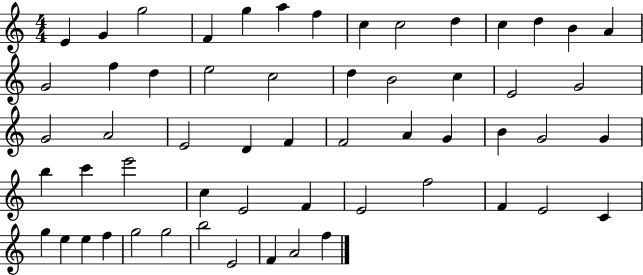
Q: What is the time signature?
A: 4/4